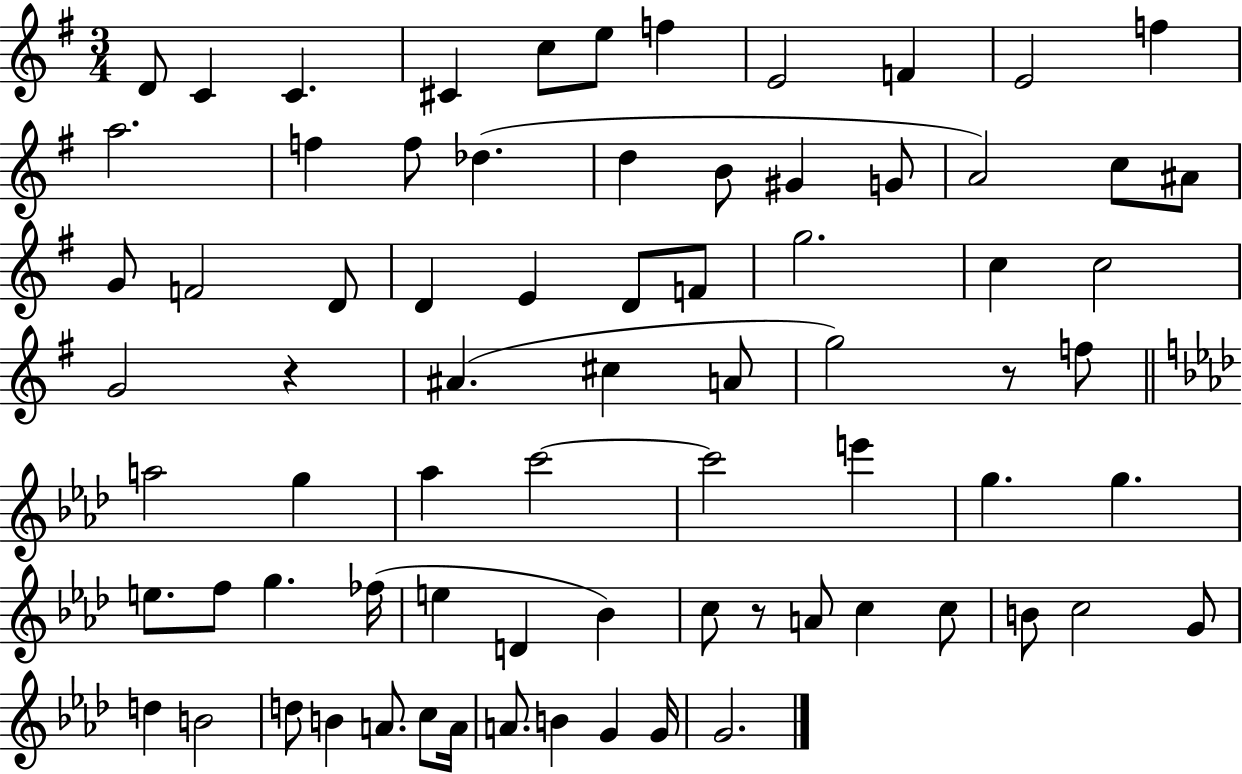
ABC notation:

X:1
T:
M:3/4
L:1/8
K:G
D C2 C3 | ^C2 =c e =f2 | E4 =F2 | E4 =f2 |
a6 | =f2 =f (_d3 | d2 B ^G2 =G | A4) c ^A |
G =F4 D | D2 E2 D =F | g6 | c2 c4 |
G4 z2 | (^A3 ^c2 =A | g4) z =f ||
K:Fm
=a4 g2 | a2 c'4- | c'4 =e'2 | g3 g3 |
=e3/2 f g3 (_f/2 | =e2 =D2 B2) | c z =A c2 c | =B c4 G |
=d2 =B4 | =d =B2 =A3/2 c =A/2 | =A3/2 =B2 G2 G/2 | G6 |]